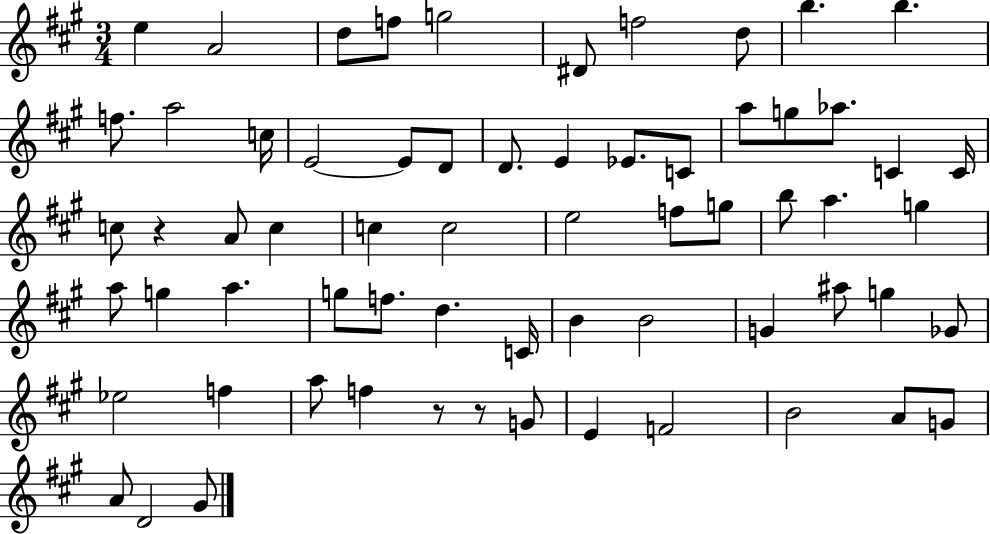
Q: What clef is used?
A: treble